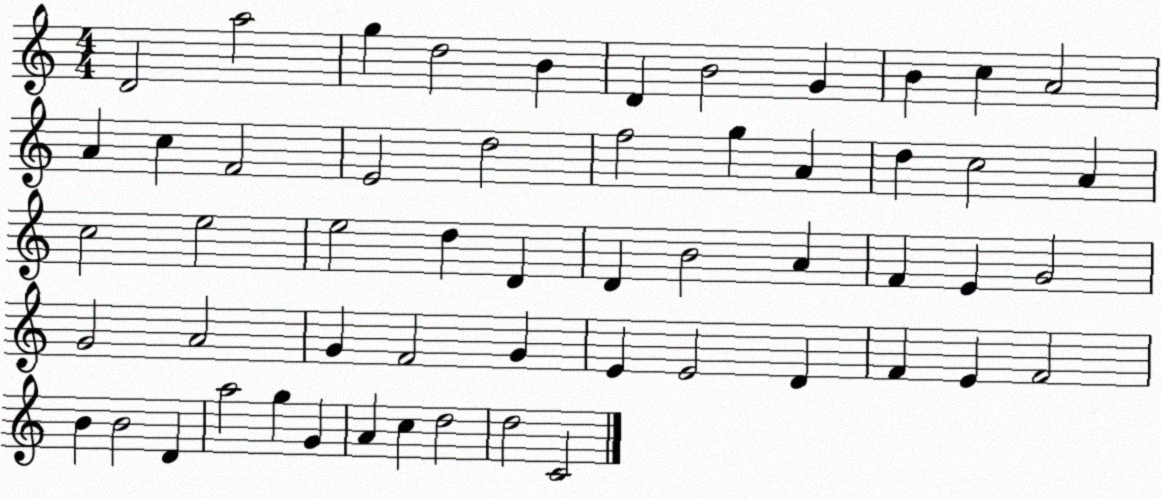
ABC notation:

X:1
T:
M:4/4
L:1/8
K:C
D4 a4 | g2 d4 B2 | D2 B4 G2 | B2 c2 A4 |
A2 c2 F4 | E4 d4 | f4 g2 A2 | d2 c4 A2 |
c4 e4 | e4 d2 D2 | D2 B4 A2 | F2 E2 G4 |
G4 A4 | G2 F4 G2 | E2 E4 D2 | F2 E2 F4 |
B2 B4 D2 | a4 g2 G2 | A2 c2 d4 | d4 C4 |]